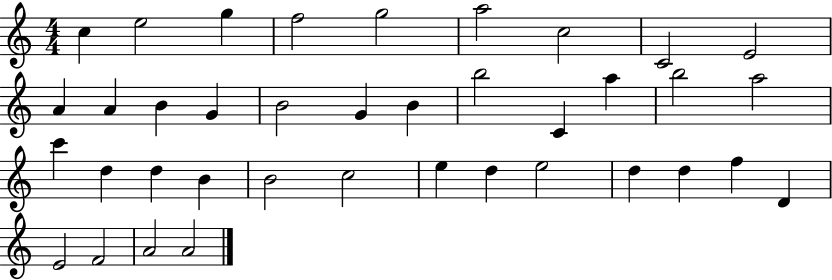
{
  \clef treble
  \numericTimeSignature
  \time 4/4
  \key c \major
  c''4 e''2 g''4 | f''2 g''2 | a''2 c''2 | c'2 e'2 | \break a'4 a'4 b'4 g'4 | b'2 g'4 b'4 | b''2 c'4 a''4 | b''2 a''2 | \break c'''4 d''4 d''4 b'4 | b'2 c''2 | e''4 d''4 e''2 | d''4 d''4 f''4 d'4 | \break e'2 f'2 | a'2 a'2 | \bar "|."
}